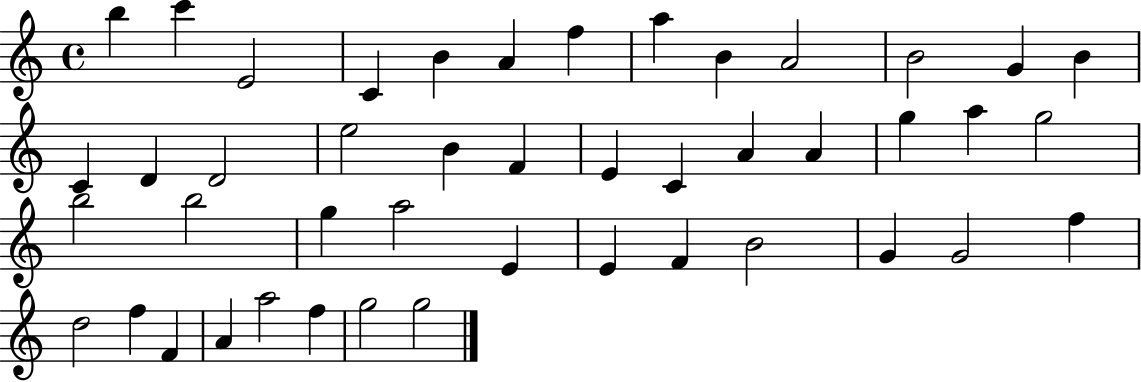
B5/q C6/q E4/h C4/q B4/q A4/q F5/q A5/q B4/q A4/h B4/h G4/q B4/q C4/q D4/q D4/h E5/h B4/q F4/q E4/q C4/q A4/q A4/q G5/q A5/q G5/h B5/h B5/h G5/q A5/h E4/q E4/q F4/q B4/h G4/q G4/h F5/q D5/h F5/q F4/q A4/q A5/h F5/q G5/h G5/h